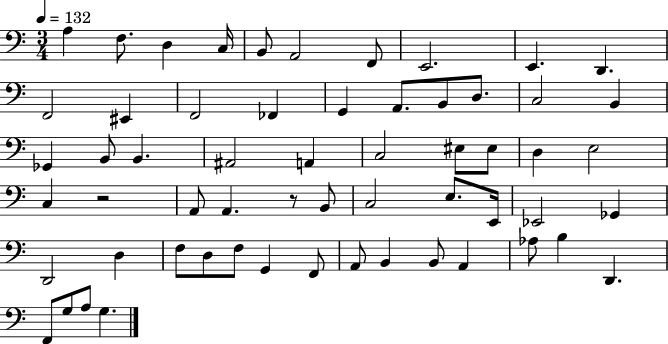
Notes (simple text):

A3/q F3/e. D3/q C3/s B2/e A2/h F2/e E2/h. E2/q. D2/q. F2/h E#2/q F2/h Fb2/q G2/q A2/e. B2/e D3/e. C3/h B2/q Gb2/q B2/e B2/q. A#2/h A2/q C3/h E#3/e E#3/e D3/q E3/h C3/q R/h A2/e A2/q. R/e B2/e C3/h E3/e. E2/s Eb2/h Gb2/q D2/h D3/q F3/e D3/e F3/e G2/q F2/e A2/e B2/q B2/e A2/q Ab3/e B3/q D2/q. F2/e G3/e A3/e G3/q.